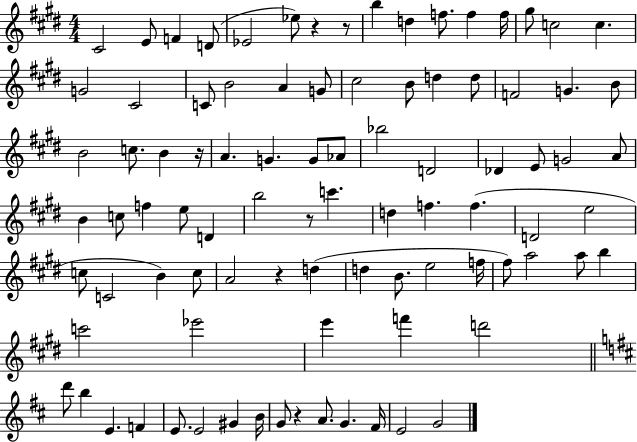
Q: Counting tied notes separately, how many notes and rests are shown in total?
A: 91